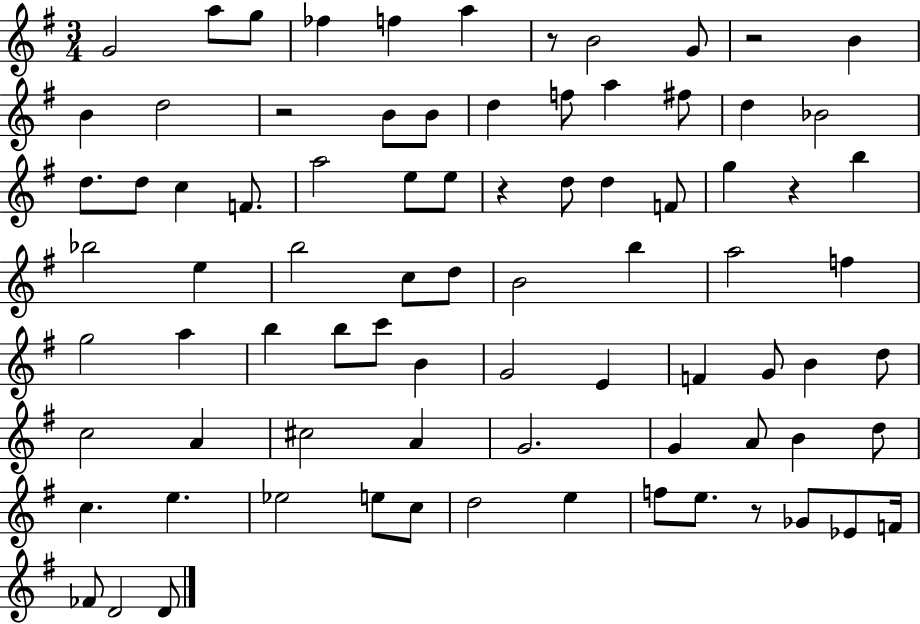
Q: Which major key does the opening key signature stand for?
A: G major